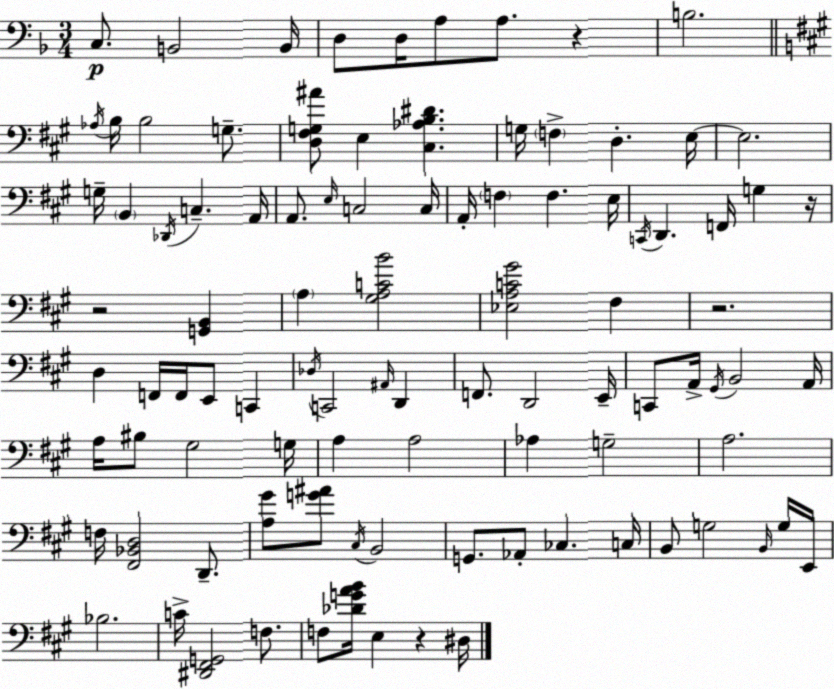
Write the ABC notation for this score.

X:1
T:
M:3/4
L:1/8
K:F clef=bass
!p!C,3/2 =B,,4 =B,,/2 | D, D,/2 A, A,3/2 z2 | =B,6 ||
K:A clef=bass
{/_A,/2} B,/2 B,4 !tenuto!=G,3/2 | [D,F,=G,^A] E,2 [C,_A,B,^D]3 | =G,/2 !accent!=F,2 .D,3 E,/2- | E,6 |
!tenuto!=G,/2 B,,2 {/_D,,/2} !tenuto!=C,3 A,,/2 | A,,3/2 {E,/2} =C,4 =C,/2 | .A,,/2 =F,2 =F,3 E,/2 | {/=C,,/2} D,,3 =F,,/2 =G,2 z/2 |
z4 [=G,,B,,]2 | A,2 [G,A,=CB]4 | [_E,A,=CG]4 F,2 | z6 |
D,2 =F,,/2 =F,,/2 E,, =C,,2 | {/_D,/2} =C,,4 {^A,,/2} =D,,2 | =F,,3/2 D,,4 !tenuto!E,,/2 | =C,, !accent!A,,/2 {/G,,/2} B,,4 A,,/2 |
A,/2 ^B, G,4 =G,/2 | A,2 A,4 | _A,2 !tenuto!=G,4 | A,6 |
=F,/2 [^F,,_B,,D,]4 !tenuto!D,,3/2 | [A,G] [=G^A] {/C,/2} B,,4 | =G,,3/2 ._A,, _C,3 =C,/2 | B,, =G,4 {B,,/2} =G,/2 E,,/2 |
_B,6 | !accent!=C/2 [^D,,F,,=G,,]4 =F,3/2 | =F, [_D=GAB]/2 E,2 z2 ^D,/2 |]